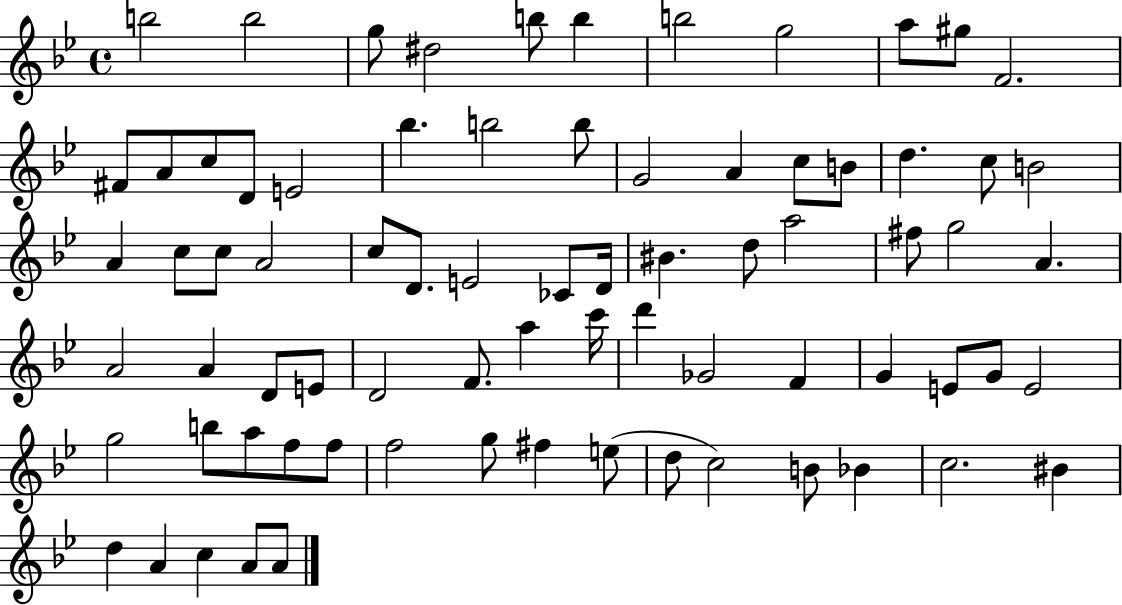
B5/h B5/h G5/e D#5/h B5/e B5/q B5/h G5/h A5/e G#5/e F4/h. F#4/e A4/e C5/e D4/e E4/h Bb5/q. B5/h B5/e G4/h A4/q C5/e B4/e D5/q. C5/e B4/h A4/q C5/e C5/e A4/h C5/e D4/e. E4/h Cb4/e D4/s B#4/q. D5/e A5/h F#5/e G5/h A4/q. A4/h A4/q D4/e E4/e D4/h F4/e. A5/q C6/s D6/q Gb4/h F4/q G4/q E4/e G4/e E4/h G5/h B5/e A5/e F5/e F5/e F5/h G5/e F#5/q E5/e D5/e C5/h B4/e Bb4/q C5/h. B#4/q D5/q A4/q C5/q A4/e A4/e